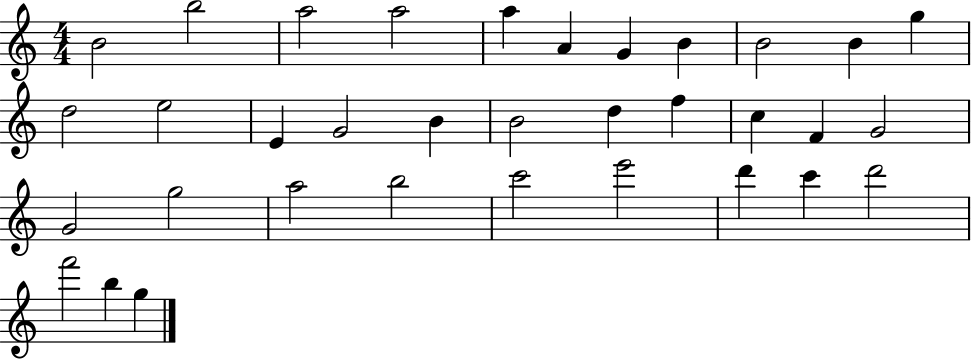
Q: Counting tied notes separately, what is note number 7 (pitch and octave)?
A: G4